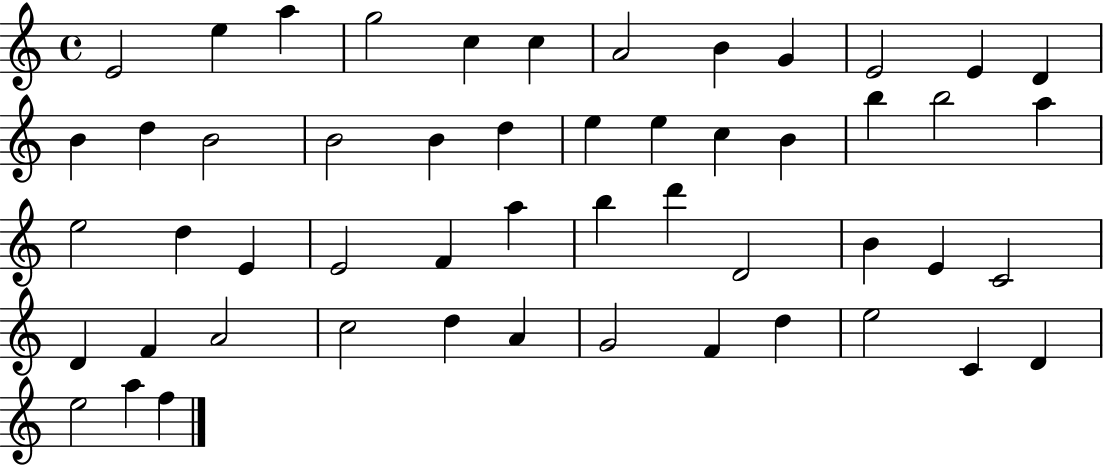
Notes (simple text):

E4/h E5/q A5/q G5/h C5/q C5/q A4/h B4/q G4/q E4/h E4/q D4/q B4/q D5/q B4/h B4/h B4/q D5/q E5/q E5/q C5/q B4/q B5/q B5/h A5/q E5/h D5/q E4/q E4/h F4/q A5/q B5/q D6/q D4/h B4/q E4/q C4/h D4/q F4/q A4/h C5/h D5/q A4/q G4/h F4/q D5/q E5/h C4/q D4/q E5/h A5/q F5/q